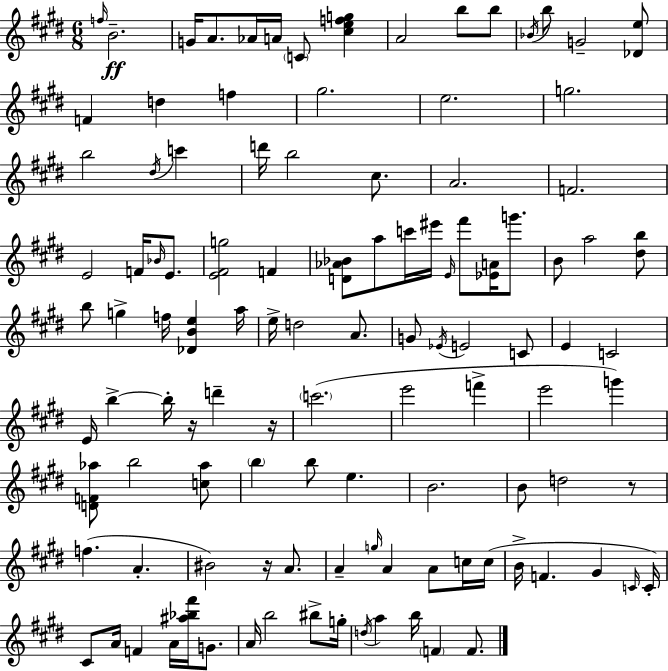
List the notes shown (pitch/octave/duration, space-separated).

{F5/s} B4/h. G4/s A4/e. Ab4/s A4/s C4/e [C#5,E5,F5,G5]/q A4/h B5/e B5/e {Bb4/s} B5/e G4/h [Db4,E5]/e F4/q D5/q F5/q G#5/h. E5/h. G5/h. B5/h {D#5/s} C6/q D6/s B5/h C#5/e. A4/h. F4/h. E4/h F4/s {Bb4/s} E4/e. [E4,F#4,G5]/h F4/q [D4,Ab4,Bb4]/e A5/e C6/s E#6/s {E4/s} F#6/e [Eb4,A4]/s G6/e. B4/e A5/h [D#5,B5]/e B5/e G5/q F5/s [Db4,B4,E5]/q A5/s E5/s D5/h A4/e. G4/e {Eb4/s} E4/h C4/e E4/q C4/h E4/s B5/q B5/s R/s D6/q R/s C6/h. E6/h F6/q E6/h G6/q [D4,F4,Ab5]/e B5/h [C5,Ab5]/e B5/q B5/e E5/q. B4/h. B4/e D5/h R/e F5/q. A4/q. B#4/h R/s A4/e. A4/q {G5/s} A4/q A4/e C5/s C5/s B4/s F4/q. G#4/q {C4/s} C4/s C#4/e A4/s F4/q A4/s [A#5,Bb5,F#6]/s G4/e. A4/s B5/h B#5/e G5/s {D5/s} A5/q B5/s F4/q F4/e.